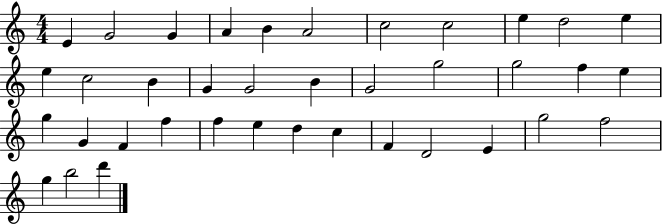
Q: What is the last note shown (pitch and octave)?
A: D6